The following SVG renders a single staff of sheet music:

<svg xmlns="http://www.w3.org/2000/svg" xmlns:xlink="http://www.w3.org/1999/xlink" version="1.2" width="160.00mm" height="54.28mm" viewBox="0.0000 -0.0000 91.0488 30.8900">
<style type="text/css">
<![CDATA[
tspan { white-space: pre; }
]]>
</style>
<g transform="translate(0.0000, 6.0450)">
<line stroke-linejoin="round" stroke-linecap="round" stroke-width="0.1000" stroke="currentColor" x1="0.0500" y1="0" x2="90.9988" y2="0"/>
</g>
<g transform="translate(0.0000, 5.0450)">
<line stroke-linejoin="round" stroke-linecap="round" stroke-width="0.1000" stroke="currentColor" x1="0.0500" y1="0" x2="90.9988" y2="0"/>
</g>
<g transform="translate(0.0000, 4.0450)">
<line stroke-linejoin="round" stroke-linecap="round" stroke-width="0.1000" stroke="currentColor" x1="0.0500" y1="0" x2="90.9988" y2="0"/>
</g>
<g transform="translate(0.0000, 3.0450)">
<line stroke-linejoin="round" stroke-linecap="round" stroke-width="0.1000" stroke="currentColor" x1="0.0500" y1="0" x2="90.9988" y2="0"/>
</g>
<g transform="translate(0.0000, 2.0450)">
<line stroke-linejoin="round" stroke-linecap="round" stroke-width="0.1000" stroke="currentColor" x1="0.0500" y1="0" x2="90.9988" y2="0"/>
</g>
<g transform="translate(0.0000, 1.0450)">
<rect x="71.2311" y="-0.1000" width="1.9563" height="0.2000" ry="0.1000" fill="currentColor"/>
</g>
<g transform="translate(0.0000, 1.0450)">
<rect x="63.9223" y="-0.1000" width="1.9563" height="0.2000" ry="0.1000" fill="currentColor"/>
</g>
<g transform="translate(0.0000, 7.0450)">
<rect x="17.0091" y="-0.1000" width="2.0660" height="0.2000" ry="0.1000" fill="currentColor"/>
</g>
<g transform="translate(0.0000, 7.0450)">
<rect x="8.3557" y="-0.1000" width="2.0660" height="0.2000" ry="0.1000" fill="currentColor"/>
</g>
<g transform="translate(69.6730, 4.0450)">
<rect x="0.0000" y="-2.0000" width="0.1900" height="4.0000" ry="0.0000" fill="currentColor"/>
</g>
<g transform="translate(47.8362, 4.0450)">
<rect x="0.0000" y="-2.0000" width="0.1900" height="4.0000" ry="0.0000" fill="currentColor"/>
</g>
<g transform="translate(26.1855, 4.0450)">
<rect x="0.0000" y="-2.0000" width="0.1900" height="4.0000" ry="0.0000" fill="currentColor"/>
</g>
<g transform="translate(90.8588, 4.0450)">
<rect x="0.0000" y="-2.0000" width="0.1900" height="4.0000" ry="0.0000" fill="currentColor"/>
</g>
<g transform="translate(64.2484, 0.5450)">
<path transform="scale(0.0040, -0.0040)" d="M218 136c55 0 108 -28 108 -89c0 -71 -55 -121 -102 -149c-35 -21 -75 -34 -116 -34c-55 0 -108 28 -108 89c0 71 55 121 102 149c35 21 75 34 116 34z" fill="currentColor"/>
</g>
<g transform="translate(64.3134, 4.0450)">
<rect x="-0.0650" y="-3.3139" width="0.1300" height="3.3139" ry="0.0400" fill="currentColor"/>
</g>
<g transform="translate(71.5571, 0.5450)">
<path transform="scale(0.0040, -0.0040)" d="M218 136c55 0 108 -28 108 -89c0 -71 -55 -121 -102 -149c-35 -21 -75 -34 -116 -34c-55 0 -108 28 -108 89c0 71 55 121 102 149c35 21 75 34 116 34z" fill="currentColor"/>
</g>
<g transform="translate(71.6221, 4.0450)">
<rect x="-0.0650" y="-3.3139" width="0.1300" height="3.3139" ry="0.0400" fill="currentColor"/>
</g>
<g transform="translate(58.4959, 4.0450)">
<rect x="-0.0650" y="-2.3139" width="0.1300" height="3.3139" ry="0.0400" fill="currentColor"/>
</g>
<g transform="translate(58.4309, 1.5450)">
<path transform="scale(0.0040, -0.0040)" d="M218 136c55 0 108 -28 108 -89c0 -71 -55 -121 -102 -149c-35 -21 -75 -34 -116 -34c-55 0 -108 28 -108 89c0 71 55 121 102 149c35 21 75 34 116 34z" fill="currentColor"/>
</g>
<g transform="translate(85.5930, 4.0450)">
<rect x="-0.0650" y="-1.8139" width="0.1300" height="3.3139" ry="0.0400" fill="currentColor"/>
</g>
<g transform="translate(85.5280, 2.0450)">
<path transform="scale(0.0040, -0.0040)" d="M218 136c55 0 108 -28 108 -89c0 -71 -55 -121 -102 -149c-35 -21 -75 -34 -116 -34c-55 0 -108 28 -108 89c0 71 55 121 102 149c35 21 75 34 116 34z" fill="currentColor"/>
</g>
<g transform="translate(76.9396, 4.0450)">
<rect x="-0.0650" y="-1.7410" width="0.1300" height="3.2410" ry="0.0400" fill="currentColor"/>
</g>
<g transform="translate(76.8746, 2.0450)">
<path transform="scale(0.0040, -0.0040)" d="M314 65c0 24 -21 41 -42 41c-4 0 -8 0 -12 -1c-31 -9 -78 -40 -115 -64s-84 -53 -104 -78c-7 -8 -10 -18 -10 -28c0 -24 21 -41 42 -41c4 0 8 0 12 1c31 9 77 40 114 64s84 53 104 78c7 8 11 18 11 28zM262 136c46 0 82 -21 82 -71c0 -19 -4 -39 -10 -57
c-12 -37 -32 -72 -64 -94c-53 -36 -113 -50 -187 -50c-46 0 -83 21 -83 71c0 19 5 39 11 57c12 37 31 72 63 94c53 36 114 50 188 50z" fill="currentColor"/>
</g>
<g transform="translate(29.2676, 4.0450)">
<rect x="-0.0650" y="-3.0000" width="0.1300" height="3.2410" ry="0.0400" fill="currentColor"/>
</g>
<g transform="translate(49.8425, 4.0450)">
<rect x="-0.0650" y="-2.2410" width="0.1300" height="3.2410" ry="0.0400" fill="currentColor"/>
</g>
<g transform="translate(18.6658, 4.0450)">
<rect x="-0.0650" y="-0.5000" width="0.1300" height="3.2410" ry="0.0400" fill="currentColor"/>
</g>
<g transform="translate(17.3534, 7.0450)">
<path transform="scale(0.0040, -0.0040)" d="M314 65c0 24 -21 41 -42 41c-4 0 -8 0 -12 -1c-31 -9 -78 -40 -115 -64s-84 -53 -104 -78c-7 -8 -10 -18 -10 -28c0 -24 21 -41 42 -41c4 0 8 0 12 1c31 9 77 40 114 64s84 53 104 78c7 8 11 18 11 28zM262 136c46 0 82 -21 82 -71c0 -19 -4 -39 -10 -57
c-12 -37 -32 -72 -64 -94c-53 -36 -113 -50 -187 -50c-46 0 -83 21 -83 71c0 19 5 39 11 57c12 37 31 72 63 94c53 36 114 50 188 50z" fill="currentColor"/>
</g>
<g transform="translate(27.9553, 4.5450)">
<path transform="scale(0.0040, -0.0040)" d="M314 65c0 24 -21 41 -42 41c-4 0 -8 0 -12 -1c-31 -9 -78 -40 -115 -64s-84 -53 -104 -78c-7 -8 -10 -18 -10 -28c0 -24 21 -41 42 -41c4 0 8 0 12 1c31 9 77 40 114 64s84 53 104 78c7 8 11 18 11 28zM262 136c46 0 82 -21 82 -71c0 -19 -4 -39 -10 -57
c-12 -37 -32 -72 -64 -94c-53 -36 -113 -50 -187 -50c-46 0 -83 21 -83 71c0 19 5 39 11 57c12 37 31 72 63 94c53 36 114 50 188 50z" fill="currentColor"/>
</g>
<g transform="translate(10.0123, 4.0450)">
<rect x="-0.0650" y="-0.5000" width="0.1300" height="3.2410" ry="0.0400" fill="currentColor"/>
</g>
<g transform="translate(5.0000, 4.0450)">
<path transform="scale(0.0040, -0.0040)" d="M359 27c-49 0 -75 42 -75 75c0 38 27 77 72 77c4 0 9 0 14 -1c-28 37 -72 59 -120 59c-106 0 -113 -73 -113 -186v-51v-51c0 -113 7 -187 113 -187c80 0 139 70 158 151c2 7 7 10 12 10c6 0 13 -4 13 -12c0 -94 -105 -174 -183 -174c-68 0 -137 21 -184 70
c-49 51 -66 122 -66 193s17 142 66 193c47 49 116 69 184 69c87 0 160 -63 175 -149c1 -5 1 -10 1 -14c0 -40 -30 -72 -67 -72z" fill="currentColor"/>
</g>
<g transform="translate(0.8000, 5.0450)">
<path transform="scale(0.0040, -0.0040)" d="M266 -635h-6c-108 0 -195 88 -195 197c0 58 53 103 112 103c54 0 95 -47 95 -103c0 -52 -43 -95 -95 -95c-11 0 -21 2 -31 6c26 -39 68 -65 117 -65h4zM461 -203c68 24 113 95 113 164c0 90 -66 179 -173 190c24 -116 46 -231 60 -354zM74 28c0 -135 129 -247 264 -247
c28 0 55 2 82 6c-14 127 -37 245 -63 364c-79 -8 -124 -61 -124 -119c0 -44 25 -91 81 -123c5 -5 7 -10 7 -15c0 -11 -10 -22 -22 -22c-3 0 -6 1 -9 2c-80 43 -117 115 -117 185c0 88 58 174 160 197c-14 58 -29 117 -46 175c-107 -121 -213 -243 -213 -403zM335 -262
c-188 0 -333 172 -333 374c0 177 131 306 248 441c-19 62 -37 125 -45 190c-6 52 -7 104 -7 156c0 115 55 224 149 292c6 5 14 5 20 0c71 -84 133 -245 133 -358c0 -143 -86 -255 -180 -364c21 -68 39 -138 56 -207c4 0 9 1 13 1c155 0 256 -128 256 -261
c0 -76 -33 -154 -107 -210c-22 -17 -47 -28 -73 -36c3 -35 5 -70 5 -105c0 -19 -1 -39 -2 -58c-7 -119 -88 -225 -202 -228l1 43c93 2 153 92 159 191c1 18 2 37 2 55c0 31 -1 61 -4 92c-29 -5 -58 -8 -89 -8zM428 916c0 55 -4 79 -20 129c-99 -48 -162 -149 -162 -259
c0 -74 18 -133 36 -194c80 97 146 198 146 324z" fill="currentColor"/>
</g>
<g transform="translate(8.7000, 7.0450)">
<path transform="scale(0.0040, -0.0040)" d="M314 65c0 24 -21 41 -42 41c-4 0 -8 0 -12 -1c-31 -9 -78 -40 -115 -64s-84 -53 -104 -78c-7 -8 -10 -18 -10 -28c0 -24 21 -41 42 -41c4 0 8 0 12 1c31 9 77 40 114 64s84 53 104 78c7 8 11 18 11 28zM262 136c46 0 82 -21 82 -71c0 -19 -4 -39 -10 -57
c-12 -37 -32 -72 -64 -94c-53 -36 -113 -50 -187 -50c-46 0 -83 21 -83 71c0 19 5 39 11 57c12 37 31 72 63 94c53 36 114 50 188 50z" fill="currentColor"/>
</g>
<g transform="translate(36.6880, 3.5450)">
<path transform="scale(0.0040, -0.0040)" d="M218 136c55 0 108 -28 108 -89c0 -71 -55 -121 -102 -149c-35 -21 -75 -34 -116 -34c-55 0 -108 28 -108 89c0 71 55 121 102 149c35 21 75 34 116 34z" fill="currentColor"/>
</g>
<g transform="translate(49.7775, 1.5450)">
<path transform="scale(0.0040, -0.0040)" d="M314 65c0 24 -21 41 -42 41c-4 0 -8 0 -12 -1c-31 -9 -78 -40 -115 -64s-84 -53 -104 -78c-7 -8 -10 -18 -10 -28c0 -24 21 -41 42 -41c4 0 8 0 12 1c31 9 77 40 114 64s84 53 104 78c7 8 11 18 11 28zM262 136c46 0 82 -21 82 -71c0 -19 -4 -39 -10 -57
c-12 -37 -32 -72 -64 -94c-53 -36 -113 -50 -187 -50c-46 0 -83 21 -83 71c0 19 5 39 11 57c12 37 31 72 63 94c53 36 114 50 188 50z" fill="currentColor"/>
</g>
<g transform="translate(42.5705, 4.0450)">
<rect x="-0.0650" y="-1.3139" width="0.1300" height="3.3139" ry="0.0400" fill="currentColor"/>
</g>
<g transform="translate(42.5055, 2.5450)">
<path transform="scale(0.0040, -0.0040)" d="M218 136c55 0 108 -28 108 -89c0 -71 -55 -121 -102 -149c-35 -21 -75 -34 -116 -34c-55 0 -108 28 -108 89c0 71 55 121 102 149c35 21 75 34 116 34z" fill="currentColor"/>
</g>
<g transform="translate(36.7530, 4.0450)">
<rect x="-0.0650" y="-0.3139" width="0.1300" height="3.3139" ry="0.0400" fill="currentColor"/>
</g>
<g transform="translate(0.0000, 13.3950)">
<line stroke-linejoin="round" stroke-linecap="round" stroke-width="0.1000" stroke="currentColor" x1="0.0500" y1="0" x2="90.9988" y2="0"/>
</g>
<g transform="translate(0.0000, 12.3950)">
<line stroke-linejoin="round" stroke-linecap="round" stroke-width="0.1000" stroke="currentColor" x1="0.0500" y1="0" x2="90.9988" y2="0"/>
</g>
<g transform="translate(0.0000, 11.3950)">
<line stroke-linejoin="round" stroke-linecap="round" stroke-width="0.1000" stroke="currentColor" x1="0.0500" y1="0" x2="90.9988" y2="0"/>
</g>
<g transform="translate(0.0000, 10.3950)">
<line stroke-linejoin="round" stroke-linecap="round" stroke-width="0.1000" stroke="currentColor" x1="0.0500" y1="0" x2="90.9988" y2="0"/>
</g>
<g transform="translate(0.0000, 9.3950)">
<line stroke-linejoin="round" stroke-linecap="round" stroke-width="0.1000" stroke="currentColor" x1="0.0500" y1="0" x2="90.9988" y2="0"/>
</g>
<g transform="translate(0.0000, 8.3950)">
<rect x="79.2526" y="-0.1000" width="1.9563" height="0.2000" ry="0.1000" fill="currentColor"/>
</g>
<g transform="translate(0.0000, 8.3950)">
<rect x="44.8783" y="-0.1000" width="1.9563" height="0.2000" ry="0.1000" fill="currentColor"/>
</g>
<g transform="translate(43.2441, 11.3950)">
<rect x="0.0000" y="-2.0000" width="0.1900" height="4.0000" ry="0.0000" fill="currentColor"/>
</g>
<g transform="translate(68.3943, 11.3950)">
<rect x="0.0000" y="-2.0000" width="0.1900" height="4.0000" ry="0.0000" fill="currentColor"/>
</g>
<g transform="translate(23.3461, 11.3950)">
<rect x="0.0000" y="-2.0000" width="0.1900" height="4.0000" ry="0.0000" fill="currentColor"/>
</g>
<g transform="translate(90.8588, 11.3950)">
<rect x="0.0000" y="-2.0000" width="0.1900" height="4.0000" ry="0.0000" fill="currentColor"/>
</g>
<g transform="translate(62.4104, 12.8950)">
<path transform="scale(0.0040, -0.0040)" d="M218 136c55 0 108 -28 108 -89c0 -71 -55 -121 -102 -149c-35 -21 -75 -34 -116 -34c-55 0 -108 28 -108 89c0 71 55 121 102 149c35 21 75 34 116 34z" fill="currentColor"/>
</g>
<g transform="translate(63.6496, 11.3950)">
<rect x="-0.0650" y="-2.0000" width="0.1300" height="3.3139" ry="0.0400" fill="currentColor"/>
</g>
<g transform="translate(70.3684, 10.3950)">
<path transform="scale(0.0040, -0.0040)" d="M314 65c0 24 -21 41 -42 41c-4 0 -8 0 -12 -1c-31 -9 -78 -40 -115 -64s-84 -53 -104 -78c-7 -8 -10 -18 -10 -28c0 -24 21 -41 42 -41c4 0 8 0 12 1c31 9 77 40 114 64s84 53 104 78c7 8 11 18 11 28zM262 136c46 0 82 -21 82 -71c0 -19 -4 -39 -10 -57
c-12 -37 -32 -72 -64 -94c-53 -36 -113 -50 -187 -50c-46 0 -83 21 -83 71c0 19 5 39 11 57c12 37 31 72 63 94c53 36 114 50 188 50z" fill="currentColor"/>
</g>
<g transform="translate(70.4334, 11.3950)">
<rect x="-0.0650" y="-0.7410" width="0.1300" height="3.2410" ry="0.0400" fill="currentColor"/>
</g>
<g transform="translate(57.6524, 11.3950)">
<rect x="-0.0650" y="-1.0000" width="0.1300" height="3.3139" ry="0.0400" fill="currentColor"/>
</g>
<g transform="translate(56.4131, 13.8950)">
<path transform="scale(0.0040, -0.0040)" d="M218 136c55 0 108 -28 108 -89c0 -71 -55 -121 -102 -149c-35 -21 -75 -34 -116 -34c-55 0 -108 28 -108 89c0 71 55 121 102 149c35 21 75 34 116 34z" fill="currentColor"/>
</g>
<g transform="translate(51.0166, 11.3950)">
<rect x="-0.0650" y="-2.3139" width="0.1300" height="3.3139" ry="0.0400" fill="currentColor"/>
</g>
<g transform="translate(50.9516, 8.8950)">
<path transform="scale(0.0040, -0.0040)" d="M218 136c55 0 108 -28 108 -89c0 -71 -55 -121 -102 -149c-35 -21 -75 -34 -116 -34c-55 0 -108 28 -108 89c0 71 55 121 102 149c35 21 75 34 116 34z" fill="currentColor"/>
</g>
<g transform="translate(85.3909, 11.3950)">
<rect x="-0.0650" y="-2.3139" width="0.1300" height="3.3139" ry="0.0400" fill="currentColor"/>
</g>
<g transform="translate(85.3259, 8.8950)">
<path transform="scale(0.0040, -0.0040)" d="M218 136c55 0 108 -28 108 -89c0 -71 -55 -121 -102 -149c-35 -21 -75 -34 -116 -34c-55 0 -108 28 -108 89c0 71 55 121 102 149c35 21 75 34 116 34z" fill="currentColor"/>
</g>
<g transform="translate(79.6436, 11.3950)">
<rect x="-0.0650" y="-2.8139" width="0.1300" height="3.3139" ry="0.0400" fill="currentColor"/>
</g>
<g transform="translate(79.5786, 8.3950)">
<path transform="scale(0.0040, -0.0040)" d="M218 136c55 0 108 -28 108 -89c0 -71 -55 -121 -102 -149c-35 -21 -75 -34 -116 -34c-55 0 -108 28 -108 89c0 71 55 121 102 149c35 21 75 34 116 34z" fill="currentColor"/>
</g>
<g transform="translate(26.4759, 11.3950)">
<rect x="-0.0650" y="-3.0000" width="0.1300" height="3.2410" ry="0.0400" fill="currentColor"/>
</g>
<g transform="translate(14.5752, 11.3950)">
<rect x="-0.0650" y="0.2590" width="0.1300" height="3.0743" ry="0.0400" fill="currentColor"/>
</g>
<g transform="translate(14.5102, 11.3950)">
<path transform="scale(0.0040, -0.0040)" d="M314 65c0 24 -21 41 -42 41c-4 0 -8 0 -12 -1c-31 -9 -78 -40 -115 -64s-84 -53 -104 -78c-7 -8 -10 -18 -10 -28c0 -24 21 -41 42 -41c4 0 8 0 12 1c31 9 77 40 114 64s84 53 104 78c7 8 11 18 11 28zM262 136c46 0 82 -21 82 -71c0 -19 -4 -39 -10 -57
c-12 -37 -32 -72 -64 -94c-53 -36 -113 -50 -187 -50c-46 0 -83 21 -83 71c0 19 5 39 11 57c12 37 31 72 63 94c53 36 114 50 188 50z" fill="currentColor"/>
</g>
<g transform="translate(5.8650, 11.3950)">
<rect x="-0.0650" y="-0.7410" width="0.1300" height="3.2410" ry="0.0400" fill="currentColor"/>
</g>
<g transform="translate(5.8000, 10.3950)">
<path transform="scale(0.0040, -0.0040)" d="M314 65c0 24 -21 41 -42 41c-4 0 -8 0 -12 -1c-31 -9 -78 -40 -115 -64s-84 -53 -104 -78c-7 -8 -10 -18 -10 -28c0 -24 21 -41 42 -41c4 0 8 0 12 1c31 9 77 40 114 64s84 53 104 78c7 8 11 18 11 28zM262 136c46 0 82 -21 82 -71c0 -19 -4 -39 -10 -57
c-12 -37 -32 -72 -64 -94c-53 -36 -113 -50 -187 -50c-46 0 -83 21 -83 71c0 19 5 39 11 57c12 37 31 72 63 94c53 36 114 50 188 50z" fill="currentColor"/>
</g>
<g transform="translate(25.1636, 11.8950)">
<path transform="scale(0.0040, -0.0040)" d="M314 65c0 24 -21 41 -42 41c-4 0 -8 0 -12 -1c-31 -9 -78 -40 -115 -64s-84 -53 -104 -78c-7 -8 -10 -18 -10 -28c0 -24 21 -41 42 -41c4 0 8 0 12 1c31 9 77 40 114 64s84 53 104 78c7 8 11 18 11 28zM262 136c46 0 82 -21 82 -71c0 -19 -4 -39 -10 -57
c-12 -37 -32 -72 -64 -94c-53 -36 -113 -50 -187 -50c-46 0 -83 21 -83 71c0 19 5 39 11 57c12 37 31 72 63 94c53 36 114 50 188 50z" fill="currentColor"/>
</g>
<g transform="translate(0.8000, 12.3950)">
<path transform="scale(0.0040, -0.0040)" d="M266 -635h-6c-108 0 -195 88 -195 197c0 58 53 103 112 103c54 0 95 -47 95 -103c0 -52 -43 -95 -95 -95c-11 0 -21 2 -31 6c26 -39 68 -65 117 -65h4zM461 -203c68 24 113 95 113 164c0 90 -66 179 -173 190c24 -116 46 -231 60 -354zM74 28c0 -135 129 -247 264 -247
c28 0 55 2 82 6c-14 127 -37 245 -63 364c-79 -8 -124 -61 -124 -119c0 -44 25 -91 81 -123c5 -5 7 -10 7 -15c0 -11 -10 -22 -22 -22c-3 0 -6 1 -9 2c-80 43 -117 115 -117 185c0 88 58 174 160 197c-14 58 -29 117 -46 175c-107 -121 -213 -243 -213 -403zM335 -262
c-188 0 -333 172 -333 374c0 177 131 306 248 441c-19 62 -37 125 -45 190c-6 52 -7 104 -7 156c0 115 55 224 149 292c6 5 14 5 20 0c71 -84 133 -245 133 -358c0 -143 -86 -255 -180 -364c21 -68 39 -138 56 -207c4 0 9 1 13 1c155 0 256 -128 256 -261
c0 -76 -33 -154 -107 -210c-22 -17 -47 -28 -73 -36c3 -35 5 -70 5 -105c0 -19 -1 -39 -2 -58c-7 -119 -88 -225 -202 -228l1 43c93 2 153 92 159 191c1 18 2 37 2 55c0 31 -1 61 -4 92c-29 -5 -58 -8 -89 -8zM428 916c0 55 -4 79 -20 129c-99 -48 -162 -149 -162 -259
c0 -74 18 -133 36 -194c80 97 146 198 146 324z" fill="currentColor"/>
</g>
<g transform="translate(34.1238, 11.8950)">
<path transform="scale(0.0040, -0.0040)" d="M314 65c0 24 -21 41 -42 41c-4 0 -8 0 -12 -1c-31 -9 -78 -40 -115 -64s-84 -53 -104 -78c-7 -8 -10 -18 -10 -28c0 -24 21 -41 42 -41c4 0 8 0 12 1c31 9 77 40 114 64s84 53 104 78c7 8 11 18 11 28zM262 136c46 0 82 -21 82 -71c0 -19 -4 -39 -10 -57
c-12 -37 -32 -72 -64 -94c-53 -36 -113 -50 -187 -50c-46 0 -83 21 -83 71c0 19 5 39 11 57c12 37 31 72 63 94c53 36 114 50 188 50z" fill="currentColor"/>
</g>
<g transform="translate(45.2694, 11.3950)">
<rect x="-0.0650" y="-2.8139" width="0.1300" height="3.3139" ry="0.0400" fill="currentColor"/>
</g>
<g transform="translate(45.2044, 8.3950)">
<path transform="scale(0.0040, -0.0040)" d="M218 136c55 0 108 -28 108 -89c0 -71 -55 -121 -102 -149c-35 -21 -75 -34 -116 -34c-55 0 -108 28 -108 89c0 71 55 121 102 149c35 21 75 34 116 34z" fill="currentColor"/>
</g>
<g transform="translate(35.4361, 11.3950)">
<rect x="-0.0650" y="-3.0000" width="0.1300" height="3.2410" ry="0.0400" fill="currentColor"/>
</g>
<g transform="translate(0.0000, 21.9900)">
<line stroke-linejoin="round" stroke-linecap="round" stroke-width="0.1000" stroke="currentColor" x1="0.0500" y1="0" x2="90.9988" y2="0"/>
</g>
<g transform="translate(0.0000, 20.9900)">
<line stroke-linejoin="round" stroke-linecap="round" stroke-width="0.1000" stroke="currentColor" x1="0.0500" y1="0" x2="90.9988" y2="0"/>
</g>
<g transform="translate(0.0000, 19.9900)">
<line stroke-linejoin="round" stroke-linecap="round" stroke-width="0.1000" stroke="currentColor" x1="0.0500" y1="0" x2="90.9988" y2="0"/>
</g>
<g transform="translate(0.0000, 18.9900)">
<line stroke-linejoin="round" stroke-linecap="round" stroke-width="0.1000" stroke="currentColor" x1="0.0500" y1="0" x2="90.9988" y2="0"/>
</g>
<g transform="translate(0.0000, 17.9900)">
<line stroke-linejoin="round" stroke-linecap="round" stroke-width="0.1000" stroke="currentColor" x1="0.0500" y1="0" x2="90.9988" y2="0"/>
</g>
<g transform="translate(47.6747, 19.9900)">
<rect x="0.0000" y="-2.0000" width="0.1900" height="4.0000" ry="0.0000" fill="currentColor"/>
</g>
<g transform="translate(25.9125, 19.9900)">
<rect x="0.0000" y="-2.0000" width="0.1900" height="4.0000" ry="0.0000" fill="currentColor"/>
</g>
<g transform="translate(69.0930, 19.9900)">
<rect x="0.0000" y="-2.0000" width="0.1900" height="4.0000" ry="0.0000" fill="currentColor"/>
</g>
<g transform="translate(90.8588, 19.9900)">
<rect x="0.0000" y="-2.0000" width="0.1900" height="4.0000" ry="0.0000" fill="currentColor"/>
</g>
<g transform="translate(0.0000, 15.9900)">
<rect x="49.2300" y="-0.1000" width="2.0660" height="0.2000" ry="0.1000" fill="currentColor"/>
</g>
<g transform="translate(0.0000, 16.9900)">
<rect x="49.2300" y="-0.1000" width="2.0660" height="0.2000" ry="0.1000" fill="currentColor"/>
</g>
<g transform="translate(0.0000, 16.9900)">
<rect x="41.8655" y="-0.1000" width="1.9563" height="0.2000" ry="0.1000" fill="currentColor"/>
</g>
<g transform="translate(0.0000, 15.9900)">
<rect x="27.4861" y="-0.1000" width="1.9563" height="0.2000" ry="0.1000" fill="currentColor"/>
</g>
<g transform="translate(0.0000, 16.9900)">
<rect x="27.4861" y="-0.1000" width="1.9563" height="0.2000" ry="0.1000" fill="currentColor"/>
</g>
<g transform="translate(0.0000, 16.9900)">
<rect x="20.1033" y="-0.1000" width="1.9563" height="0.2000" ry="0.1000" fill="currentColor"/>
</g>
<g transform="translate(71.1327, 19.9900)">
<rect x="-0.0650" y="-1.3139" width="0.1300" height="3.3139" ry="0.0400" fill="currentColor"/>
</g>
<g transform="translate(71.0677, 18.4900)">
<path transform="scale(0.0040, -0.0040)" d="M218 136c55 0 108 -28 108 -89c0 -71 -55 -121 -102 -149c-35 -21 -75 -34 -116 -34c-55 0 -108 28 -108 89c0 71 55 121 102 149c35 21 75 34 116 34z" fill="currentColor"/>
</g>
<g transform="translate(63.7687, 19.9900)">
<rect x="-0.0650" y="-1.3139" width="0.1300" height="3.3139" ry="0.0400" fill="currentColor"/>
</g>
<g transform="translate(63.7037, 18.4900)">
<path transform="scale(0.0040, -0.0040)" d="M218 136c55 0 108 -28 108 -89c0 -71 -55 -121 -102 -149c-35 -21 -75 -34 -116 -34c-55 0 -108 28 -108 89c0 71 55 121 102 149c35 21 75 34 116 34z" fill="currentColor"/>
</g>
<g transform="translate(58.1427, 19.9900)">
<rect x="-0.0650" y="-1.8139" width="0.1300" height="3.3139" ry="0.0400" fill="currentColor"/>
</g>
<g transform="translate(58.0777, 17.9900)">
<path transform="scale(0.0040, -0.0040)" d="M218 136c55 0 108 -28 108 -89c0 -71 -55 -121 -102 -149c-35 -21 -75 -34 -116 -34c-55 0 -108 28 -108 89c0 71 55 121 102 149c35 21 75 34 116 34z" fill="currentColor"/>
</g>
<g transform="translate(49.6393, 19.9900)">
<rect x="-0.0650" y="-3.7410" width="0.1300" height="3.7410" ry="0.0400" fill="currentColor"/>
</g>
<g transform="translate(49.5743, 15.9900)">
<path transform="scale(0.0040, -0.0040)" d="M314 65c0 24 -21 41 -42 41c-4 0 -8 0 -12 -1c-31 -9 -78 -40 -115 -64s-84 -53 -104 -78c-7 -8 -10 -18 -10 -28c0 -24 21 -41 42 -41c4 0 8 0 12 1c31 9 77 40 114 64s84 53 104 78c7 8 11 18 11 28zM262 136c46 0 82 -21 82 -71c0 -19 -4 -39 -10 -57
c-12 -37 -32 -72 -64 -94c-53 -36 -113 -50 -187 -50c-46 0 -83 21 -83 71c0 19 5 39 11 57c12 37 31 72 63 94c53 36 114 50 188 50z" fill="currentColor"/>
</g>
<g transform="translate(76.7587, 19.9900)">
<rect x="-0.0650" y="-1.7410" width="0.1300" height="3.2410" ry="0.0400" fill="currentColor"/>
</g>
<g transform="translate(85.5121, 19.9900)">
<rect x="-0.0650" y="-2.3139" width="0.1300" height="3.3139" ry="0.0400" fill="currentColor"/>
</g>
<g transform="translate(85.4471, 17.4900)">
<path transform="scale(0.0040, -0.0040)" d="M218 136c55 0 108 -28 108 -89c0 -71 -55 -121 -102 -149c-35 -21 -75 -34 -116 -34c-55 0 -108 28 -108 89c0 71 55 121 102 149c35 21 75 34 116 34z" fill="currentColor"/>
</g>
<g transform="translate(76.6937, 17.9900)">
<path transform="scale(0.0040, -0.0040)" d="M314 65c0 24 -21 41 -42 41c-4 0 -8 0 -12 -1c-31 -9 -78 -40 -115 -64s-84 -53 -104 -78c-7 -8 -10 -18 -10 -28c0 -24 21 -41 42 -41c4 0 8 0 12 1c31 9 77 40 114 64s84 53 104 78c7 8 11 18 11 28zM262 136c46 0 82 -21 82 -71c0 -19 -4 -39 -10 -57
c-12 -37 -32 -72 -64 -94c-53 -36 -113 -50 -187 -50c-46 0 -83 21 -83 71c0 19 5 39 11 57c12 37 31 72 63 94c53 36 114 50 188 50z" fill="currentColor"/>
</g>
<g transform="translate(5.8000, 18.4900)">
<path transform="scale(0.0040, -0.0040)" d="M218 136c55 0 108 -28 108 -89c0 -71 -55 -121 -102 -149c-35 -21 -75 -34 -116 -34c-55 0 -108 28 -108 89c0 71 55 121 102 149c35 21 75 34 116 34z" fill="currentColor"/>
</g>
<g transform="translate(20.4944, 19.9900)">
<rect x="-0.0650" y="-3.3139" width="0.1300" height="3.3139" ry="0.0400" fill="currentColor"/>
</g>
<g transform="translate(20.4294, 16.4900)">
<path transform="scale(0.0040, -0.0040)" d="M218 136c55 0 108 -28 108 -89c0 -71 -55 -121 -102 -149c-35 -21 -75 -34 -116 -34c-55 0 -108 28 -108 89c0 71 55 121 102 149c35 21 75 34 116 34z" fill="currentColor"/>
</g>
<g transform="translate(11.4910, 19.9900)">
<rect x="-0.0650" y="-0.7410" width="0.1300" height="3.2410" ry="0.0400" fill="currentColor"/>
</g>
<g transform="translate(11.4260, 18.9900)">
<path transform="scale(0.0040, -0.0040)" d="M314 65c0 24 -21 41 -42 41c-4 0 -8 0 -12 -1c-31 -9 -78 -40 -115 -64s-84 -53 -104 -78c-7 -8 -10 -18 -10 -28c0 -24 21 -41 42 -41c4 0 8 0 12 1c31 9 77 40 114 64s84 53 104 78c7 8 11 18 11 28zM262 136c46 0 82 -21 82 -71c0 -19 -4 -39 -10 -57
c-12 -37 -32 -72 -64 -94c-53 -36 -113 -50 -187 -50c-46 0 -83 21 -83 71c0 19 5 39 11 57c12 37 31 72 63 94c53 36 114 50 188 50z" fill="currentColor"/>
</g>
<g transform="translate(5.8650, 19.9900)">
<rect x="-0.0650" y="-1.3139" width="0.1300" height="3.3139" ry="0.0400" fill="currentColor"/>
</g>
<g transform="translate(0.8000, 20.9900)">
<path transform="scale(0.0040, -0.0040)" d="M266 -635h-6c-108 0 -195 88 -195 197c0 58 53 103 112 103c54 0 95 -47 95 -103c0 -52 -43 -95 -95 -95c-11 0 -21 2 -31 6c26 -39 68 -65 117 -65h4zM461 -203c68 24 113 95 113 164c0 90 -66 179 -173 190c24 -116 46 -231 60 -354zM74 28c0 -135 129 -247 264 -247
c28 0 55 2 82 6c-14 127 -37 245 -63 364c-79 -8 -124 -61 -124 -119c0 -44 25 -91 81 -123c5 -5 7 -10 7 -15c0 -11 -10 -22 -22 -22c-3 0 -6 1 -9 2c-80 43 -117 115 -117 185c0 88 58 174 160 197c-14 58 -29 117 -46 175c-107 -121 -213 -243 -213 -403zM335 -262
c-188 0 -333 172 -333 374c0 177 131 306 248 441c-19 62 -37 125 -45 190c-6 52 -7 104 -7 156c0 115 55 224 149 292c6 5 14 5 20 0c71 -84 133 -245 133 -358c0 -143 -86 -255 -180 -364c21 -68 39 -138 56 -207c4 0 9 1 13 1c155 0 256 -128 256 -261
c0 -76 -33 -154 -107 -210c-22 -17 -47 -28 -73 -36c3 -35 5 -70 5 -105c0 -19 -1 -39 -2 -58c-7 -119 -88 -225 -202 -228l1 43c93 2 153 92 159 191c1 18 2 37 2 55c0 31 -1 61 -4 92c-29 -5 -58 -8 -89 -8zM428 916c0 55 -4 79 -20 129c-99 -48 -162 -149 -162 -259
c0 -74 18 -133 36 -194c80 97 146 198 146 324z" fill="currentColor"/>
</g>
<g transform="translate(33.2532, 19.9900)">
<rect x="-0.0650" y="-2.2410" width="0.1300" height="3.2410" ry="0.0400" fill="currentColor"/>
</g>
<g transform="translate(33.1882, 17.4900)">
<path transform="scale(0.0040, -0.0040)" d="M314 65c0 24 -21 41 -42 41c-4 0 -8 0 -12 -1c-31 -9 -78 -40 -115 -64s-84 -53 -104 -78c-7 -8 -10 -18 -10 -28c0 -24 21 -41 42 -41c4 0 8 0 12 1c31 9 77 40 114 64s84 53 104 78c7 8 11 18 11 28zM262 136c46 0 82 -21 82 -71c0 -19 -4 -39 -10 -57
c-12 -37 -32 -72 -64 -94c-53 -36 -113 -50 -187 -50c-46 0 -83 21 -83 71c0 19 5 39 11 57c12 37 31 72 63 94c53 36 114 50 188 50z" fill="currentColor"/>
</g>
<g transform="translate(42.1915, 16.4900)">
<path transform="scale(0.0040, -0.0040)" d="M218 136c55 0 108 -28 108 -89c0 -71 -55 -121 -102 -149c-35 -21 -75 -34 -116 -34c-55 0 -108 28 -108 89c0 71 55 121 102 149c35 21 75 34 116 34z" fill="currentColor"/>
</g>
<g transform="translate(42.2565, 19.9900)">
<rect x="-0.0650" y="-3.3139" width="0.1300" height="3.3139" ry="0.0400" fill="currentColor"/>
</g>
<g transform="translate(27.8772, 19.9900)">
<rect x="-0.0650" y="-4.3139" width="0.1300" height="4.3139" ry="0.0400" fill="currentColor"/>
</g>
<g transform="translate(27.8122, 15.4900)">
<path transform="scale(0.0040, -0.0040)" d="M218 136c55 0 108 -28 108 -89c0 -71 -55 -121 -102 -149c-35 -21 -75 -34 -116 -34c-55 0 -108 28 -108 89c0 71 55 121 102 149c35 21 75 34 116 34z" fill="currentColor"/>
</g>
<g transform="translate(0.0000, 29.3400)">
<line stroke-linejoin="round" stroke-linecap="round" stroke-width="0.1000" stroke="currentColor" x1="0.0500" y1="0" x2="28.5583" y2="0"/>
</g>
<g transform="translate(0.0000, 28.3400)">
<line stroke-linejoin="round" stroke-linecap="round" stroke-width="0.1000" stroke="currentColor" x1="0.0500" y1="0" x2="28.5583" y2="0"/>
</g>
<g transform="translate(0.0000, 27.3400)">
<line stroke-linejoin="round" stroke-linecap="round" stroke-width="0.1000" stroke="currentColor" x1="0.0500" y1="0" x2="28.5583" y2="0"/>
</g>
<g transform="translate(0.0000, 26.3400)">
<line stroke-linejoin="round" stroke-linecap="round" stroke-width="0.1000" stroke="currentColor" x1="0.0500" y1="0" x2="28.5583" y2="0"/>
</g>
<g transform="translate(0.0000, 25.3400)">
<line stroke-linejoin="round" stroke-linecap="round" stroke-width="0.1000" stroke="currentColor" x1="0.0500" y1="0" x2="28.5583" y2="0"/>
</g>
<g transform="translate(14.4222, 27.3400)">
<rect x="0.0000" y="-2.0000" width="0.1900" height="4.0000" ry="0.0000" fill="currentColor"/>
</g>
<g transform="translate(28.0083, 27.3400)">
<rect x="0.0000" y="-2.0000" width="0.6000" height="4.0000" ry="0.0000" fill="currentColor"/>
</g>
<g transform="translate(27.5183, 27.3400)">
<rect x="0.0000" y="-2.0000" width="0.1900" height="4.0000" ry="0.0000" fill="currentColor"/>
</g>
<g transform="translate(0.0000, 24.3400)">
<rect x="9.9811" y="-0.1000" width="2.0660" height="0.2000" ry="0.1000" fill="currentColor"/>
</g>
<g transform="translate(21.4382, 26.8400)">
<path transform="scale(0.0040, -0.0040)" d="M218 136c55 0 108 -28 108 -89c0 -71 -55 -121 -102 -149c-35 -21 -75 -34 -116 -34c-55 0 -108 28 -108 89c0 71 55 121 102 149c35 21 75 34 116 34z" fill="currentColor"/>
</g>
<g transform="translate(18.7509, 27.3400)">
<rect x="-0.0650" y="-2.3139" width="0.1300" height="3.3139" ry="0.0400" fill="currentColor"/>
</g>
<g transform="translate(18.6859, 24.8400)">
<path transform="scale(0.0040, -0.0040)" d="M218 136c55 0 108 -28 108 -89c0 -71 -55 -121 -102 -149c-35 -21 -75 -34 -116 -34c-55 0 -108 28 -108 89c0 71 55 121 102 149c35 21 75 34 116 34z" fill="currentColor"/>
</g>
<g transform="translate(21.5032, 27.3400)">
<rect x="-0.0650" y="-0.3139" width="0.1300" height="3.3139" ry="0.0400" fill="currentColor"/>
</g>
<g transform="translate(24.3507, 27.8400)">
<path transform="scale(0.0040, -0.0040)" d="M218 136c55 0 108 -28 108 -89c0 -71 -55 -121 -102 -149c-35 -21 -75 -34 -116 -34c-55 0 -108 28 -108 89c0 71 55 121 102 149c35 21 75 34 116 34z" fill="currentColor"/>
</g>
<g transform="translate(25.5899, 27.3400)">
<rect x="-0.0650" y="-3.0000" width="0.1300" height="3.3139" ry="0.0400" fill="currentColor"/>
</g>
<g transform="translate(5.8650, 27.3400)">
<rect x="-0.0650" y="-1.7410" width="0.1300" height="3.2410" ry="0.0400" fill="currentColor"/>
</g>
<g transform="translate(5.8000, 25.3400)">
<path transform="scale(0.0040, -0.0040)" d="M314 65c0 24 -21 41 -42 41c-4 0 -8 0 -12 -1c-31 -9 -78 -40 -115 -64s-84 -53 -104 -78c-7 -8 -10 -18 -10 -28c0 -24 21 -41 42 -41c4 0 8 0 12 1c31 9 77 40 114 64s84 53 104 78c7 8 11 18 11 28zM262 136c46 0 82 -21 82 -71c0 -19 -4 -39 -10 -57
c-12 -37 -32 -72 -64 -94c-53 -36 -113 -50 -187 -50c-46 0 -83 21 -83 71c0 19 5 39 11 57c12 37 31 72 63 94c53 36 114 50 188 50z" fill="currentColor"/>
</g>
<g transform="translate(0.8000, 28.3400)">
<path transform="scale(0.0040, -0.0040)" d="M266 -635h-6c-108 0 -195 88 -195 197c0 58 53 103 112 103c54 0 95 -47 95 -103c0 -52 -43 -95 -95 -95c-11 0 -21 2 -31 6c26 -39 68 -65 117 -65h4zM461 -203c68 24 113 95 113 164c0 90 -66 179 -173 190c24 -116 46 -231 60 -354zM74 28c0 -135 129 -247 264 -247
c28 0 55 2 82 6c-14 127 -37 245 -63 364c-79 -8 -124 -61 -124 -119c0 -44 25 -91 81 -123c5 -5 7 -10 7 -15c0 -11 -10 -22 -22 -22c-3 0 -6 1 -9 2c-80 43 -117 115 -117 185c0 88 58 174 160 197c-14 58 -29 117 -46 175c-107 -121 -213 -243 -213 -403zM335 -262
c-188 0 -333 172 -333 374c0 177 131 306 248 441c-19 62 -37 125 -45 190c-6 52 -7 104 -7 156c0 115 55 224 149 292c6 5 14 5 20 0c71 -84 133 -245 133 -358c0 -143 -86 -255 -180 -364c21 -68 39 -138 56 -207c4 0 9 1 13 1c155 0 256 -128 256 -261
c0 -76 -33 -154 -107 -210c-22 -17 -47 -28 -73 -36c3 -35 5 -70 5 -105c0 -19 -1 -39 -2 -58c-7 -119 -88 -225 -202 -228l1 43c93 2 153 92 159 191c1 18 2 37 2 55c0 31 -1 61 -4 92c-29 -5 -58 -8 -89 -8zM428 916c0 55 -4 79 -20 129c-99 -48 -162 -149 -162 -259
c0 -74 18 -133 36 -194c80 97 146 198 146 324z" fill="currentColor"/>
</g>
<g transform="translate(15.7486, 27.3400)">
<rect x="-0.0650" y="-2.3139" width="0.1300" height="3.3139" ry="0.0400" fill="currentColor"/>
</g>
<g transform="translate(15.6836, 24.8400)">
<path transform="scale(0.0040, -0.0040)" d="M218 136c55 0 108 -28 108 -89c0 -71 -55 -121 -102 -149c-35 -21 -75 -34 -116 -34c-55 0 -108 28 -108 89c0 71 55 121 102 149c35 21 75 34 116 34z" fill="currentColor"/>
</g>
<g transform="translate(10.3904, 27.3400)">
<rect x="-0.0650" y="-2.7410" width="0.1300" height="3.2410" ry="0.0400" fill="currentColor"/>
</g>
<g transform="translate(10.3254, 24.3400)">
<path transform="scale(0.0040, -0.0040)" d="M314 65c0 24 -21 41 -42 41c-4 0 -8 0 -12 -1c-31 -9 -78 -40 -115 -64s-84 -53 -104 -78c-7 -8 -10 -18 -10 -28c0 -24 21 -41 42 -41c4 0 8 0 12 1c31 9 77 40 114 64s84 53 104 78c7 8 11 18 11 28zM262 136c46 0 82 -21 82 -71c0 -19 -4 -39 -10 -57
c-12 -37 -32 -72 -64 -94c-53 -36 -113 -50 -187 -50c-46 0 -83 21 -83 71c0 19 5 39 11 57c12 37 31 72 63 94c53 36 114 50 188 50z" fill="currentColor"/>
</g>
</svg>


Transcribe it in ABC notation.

X:1
T:
M:C
L:1/8
K:C
C4 C4 | A4 c2 e2 | g4 g2 b2 | b2 f4 f2 |
d4 B4 | A4 A4 | a2 g2 D2 F2 | d4 a2 g2 |
e2 d4 b2 | d'2 g4 b2 | c'4 f2 e2 | e2 f4 g2 |
f4 a4 | g2 g2 c2 A2 |]